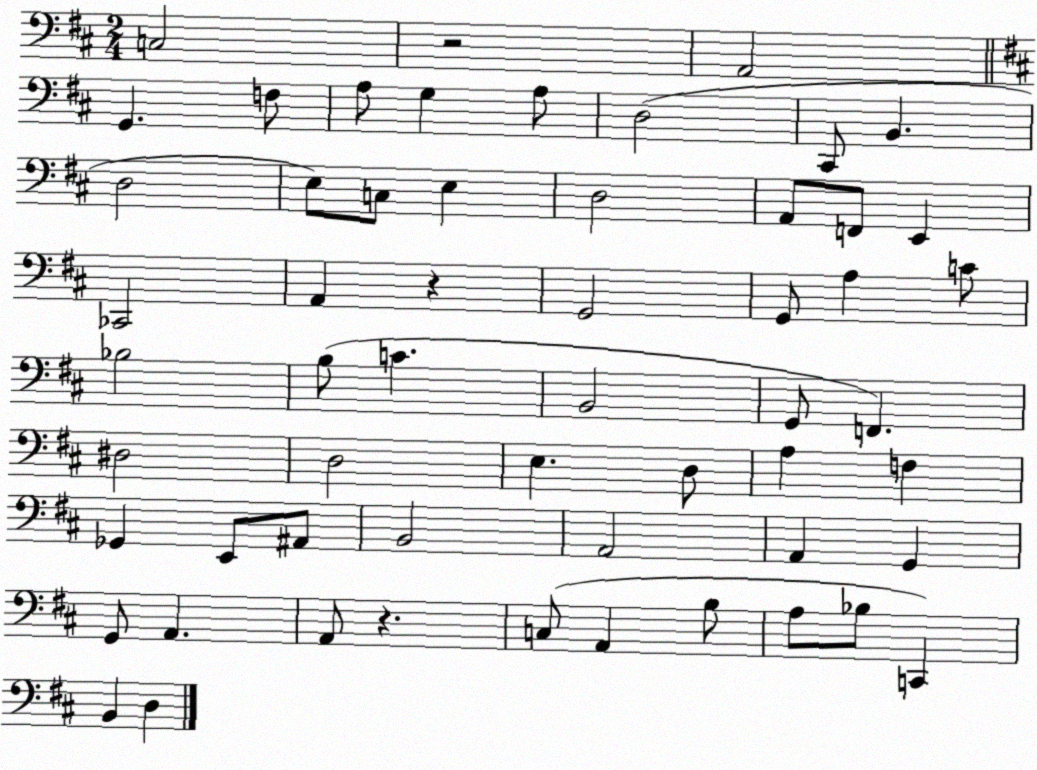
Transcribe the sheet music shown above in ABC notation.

X:1
T:
M:2/4
L:1/8
K:D clef=bass
=C,4 | z4 | A,,4 ||
K:D clef=bass
G,,3 =F, | A, G,2 A, | (D,4 | C,, B,,3 |
D,4 | E,) =C, E,2 | D,4 | A,, =F,, E,,2 |
_C,,4 | A,,2 z2 | G,,4 | G,, A,2 =C |
_B,4 | (B, =C3 | B,,4 | G,, =F,,3) |
^D,4 | D,4 | E,3 D, | A,2 =F,2 |
_G,,2 E,, ^A,, | B,,4 | A,,4 | A,,2 G,,2 |
G,, A,,3 | A,, z3 | (=C, A,,2 B, | A, _B, =C,,2) |
B,,2 D,2 |]